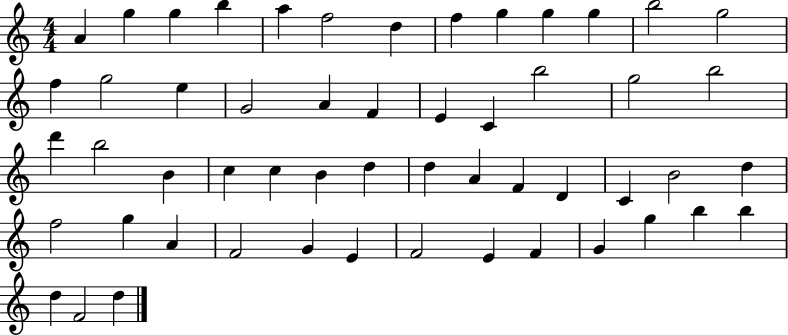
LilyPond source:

{
  \clef treble
  \numericTimeSignature
  \time 4/4
  \key c \major
  a'4 g''4 g''4 b''4 | a''4 f''2 d''4 | f''4 g''4 g''4 g''4 | b''2 g''2 | \break f''4 g''2 e''4 | g'2 a'4 f'4 | e'4 c'4 b''2 | g''2 b''2 | \break d'''4 b''2 b'4 | c''4 c''4 b'4 d''4 | d''4 a'4 f'4 d'4 | c'4 b'2 d''4 | \break f''2 g''4 a'4 | f'2 g'4 e'4 | f'2 e'4 f'4 | g'4 g''4 b''4 b''4 | \break d''4 f'2 d''4 | \bar "|."
}